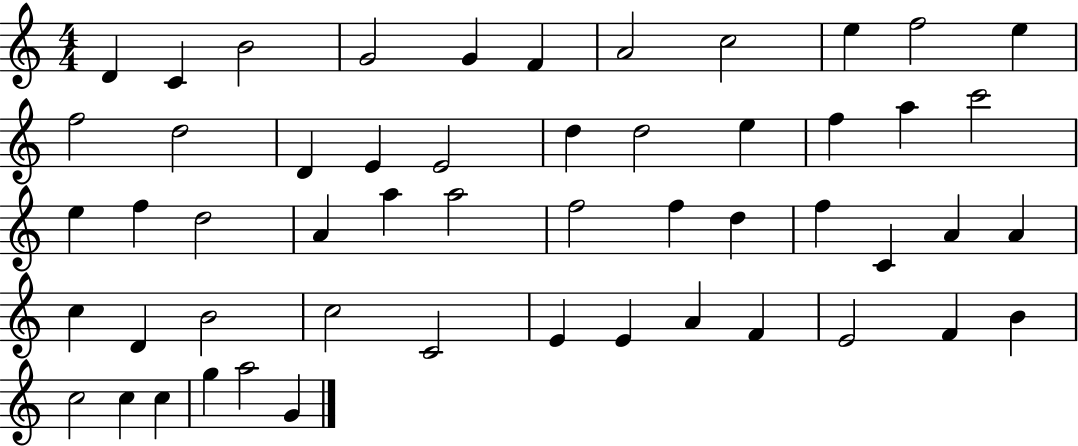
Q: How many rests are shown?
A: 0